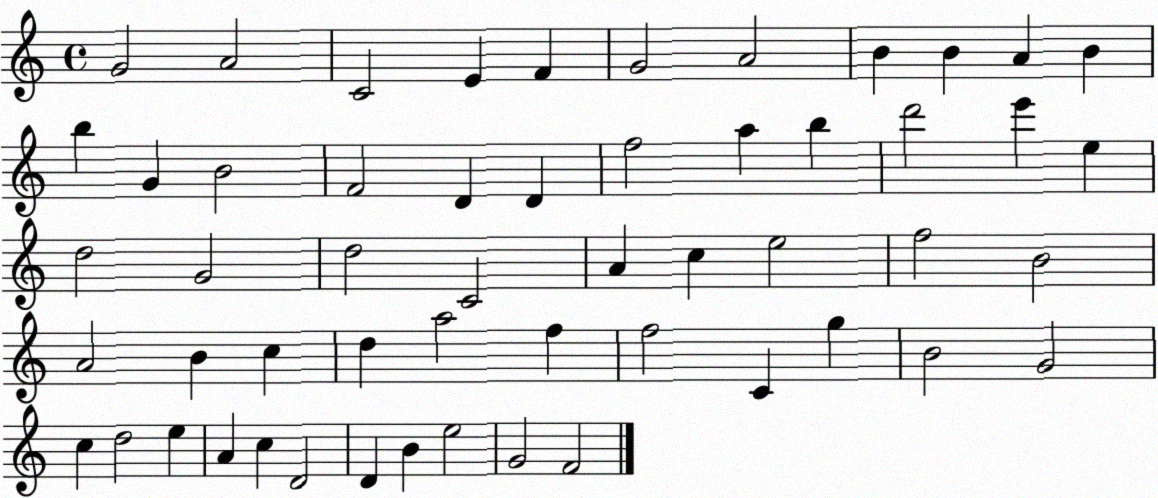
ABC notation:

X:1
T:
M:C
L:1/8
K:C
G4 A4 | C4 E2 F2 | G4 A4 | B2 B2 A2 B2 |
b2 G2 B4 | F4 D2 D2 | f4 a2 b2 | d'4 e'2 e2 |
d4 G4 | d4 C4 | A2 c2 e4 | f4 B4 |
A4 B2 c2 | d2 a4 f2 | f4 C2 g2 | B4 G4 |
c2 d4 e2 | A2 c2 D4 | D2 B2 e4 | G4 F4 |]